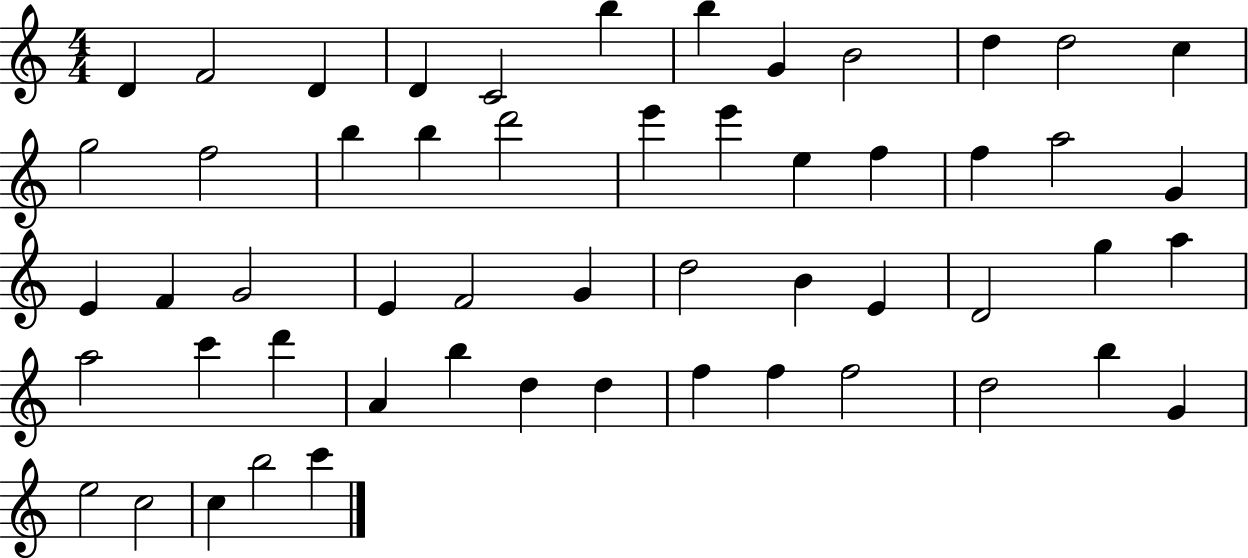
X:1
T:
M:4/4
L:1/8
K:C
D2 F4 D2 | D2 C4 b2 | b2 G2 B4 | d2 d4 c2 |
g4 f4 | b2 b2 d'4 | e'2 e'2 e2 f2 | f2 a4 G2 |
E2 F2 G4 | E2 F4 G2 | d4 B2 E2 | D4 g2 a2 |
a4 c'2 d'2 | A2 b2 d2 d2 | f2 f2 f4 | d4 b2 G2 |
e4 c4 | c2 b4 c'2 |]